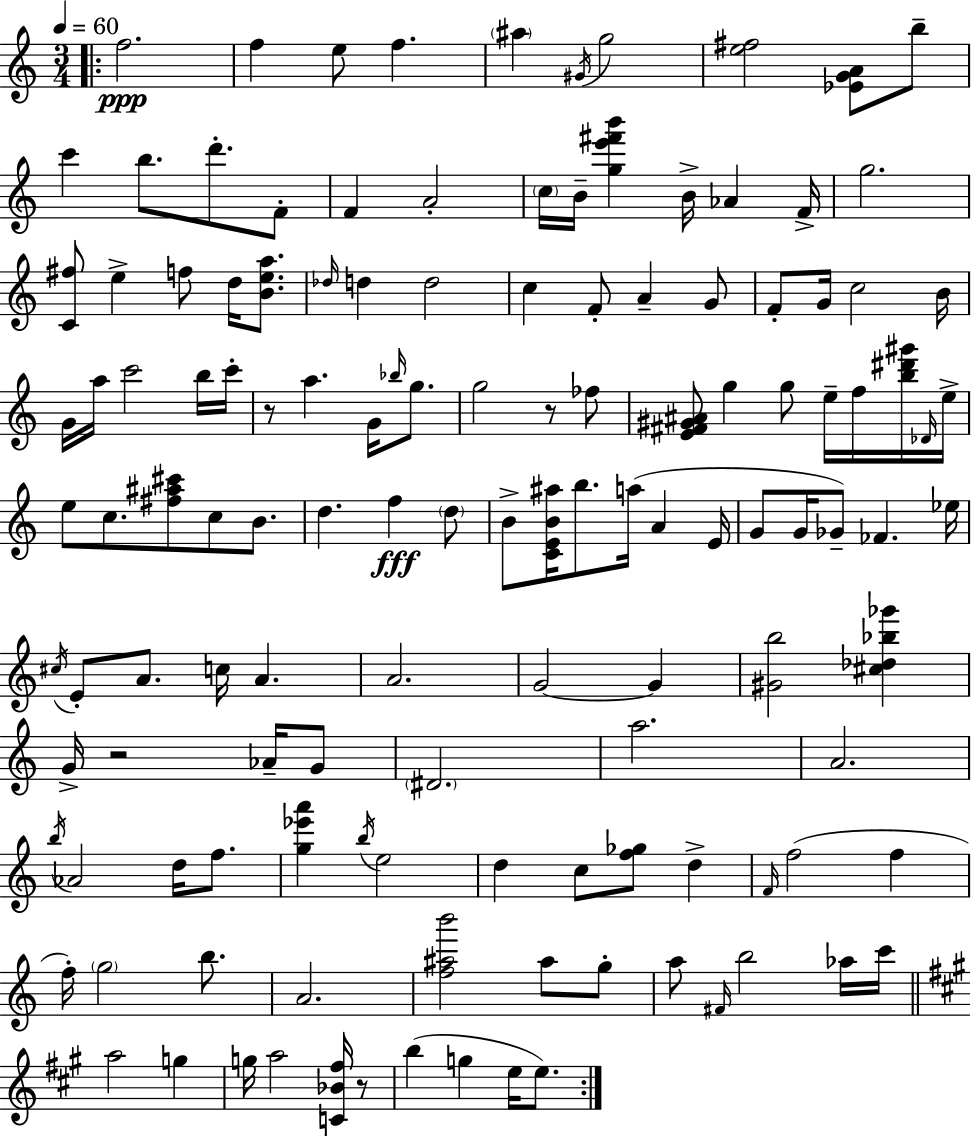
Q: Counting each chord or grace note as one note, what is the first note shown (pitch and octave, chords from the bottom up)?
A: F5